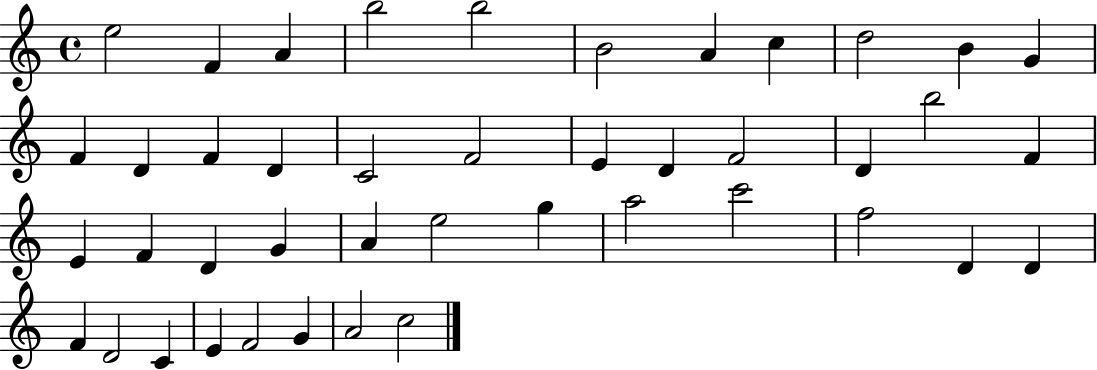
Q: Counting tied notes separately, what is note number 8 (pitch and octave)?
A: C5